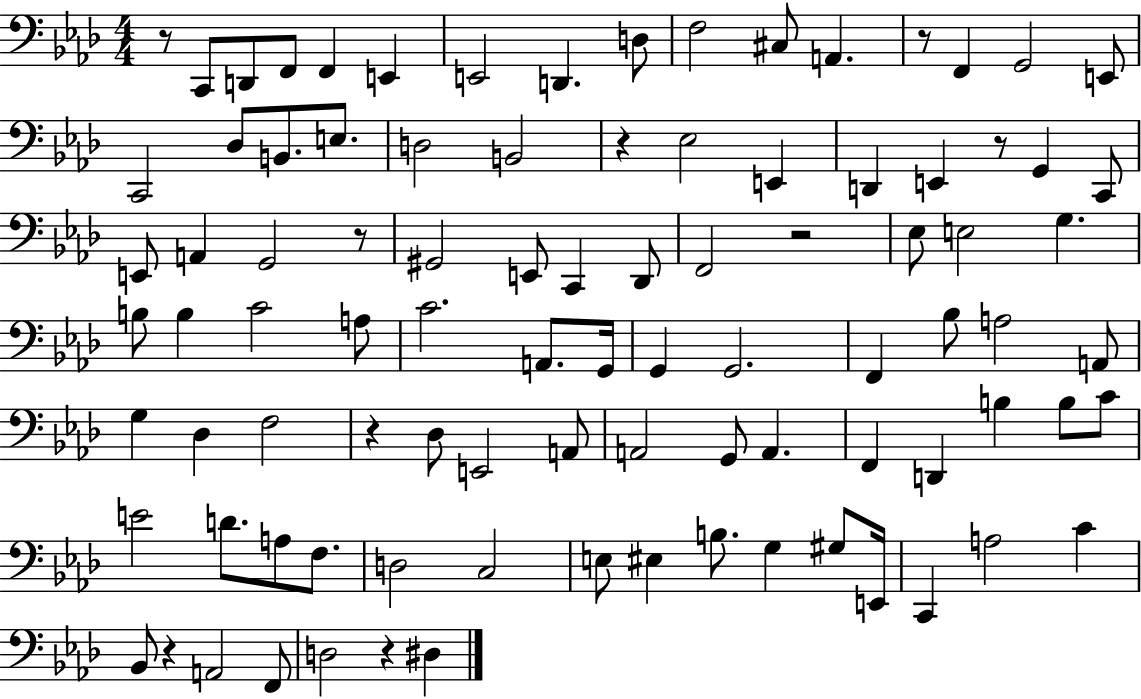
{
  \clef bass
  \numericTimeSignature
  \time 4/4
  \key aes \major
  r8 c,8 d,8 f,8 f,4 e,4 | e,2 d,4. d8 | f2 cis8 a,4. | r8 f,4 g,2 e,8 | \break c,2 des8 b,8. e8. | d2 b,2 | r4 ees2 e,4 | d,4 e,4 r8 g,4 c,8 | \break e,8 a,4 g,2 r8 | gis,2 e,8 c,4 des,8 | f,2 r2 | ees8 e2 g4. | \break b8 b4 c'2 a8 | c'2. a,8. g,16 | g,4 g,2. | f,4 bes8 a2 a,8 | \break g4 des4 f2 | r4 des8 e,2 a,8 | a,2 g,8 a,4. | f,4 d,4 b4 b8 c'8 | \break e'2 d'8. a8 f8. | d2 c2 | e8 eis4 b8. g4 gis8 e,16 | c,4 a2 c'4 | \break bes,8 r4 a,2 f,8 | d2 r4 dis4 | \bar "|."
}